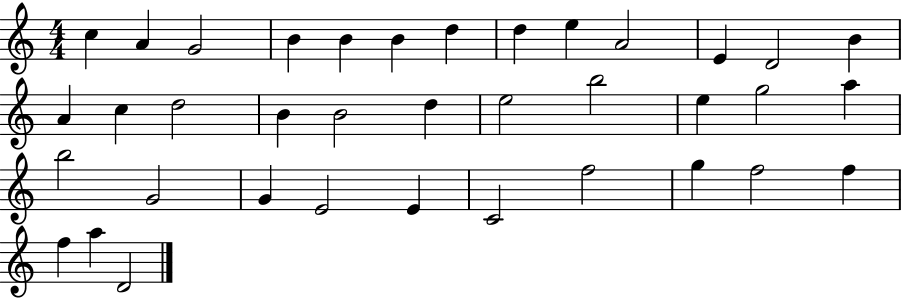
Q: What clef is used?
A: treble